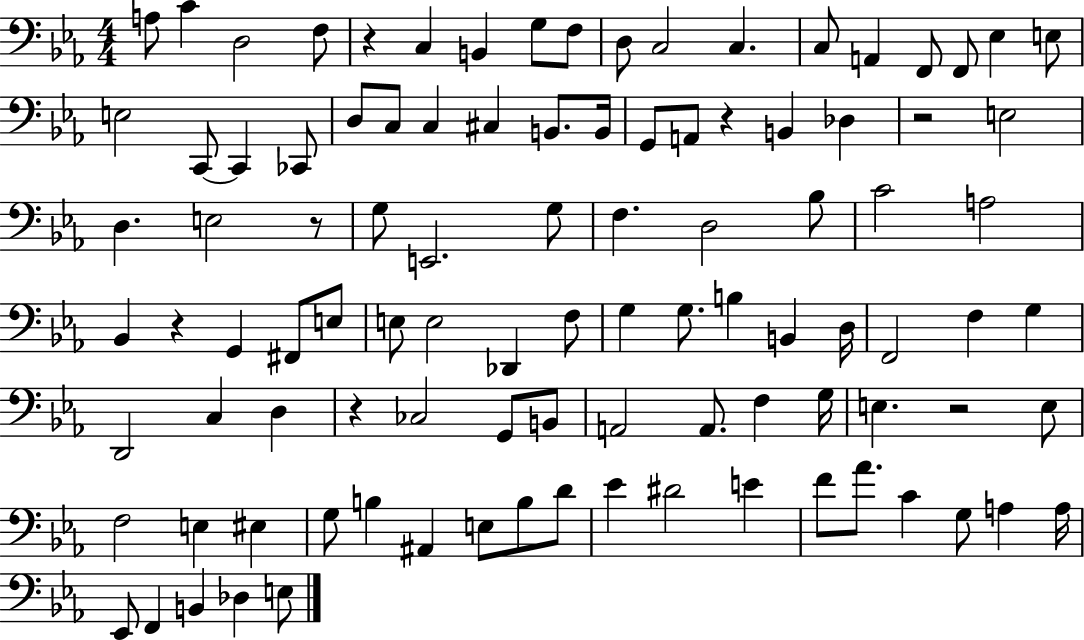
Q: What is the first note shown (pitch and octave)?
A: A3